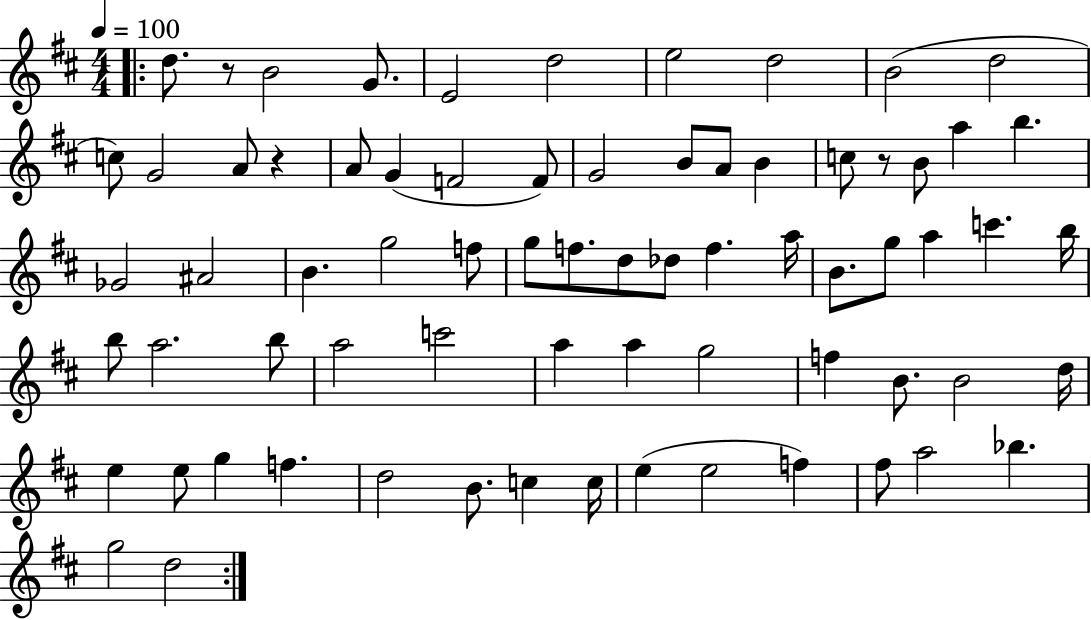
D5/e. R/e B4/h G4/e. E4/h D5/h E5/h D5/h B4/h D5/h C5/e G4/h A4/e R/q A4/e G4/q F4/h F4/e G4/h B4/e A4/e B4/q C5/e R/e B4/e A5/q B5/q. Gb4/h A#4/h B4/q. G5/h F5/e G5/e F5/e. D5/e Db5/e F5/q. A5/s B4/e. G5/e A5/q C6/q. B5/s B5/e A5/h. B5/e A5/h C6/h A5/q A5/q G5/h F5/q B4/e. B4/h D5/s E5/q E5/e G5/q F5/q. D5/h B4/e. C5/q C5/s E5/q E5/h F5/q F#5/e A5/h Bb5/q. G5/h D5/h